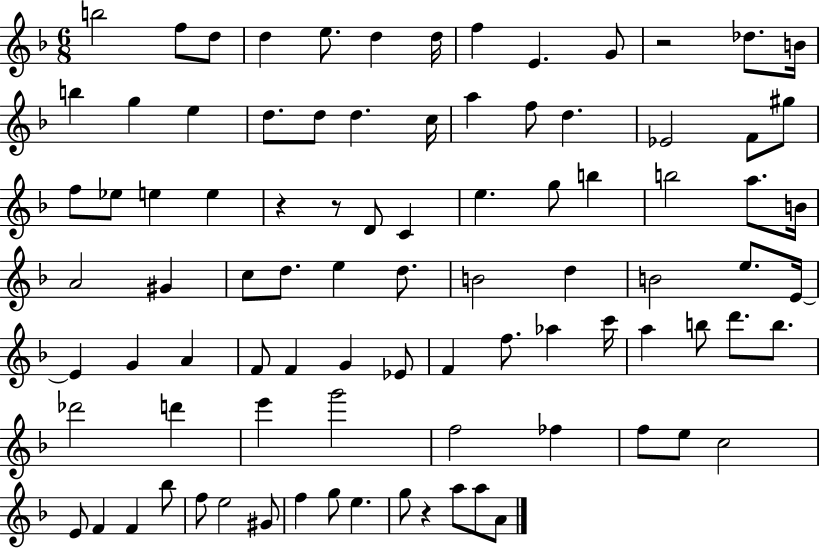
X:1
T:
M:6/8
L:1/8
K:F
=b4 f d | d2 e3/2 d2 d/2 | f2 E3 G | z4 _d3/2 =B/2 |
=b2 g2 e2 | d3/2 d d3 c/2 | a2 f d3 | _E4 F ^g |
f _e =e2 =e2 | z2 z D C2 | e3 g =b2 | =b4 a3/2 =B/2 |
A4 ^G2 | c d3/2 e2 d3/2 | =B4 d2 | =B4 e3/2 E/2- |
E2 G2 A2 | F F2 G2 _E | F2 f3/2 _a2 c'/2 | a2 =b d'3/2 =b3/2 |
_d'4 =d'2 | e'2 g'4 | f4 _f2 | f e c4 |
E F2 F2 b | f e4 ^G | f2 g e3 | g z2 a a A |]